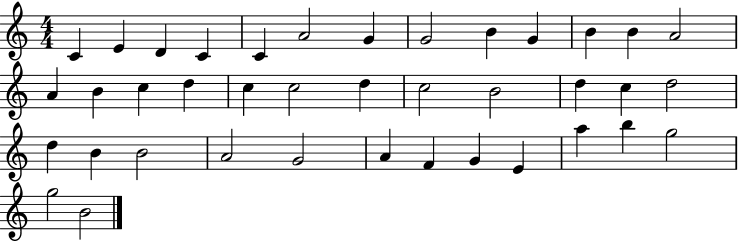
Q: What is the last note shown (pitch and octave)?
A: B4